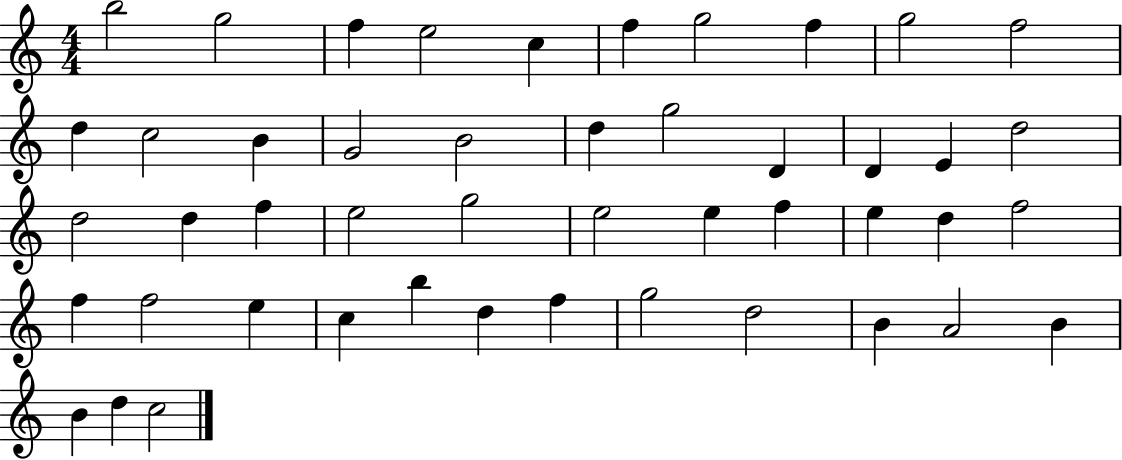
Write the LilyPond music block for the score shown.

{
  \clef treble
  \numericTimeSignature
  \time 4/4
  \key c \major
  b''2 g''2 | f''4 e''2 c''4 | f''4 g''2 f''4 | g''2 f''2 | \break d''4 c''2 b'4 | g'2 b'2 | d''4 g''2 d'4 | d'4 e'4 d''2 | \break d''2 d''4 f''4 | e''2 g''2 | e''2 e''4 f''4 | e''4 d''4 f''2 | \break f''4 f''2 e''4 | c''4 b''4 d''4 f''4 | g''2 d''2 | b'4 a'2 b'4 | \break b'4 d''4 c''2 | \bar "|."
}